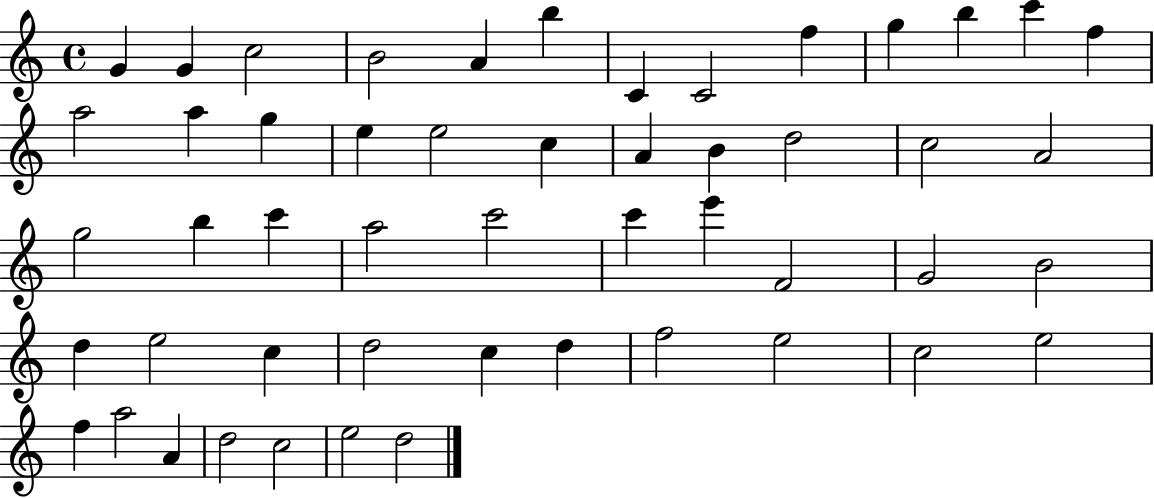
{
  \clef treble
  \time 4/4
  \defaultTimeSignature
  \key c \major
  g'4 g'4 c''2 | b'2 a'4 b''4 | c'4 c'2 f''4 | g''4 b''4 c'''4 f''4 | \break a''2 a''4 g''4 | e''4 e''2 c''4 | a'4 b'4 d''2 | c''2 a'2 | \break g''2 b''4 c'''4 | a''2 c'''2 | c'''4 e'''4 f'2 | g'2 b'2 | \break d''4 e''2 c''4 | d''2 c''4 d''4 | f''2 e''2 | c''2 e''2 | \break f''4 a''2 a'4 | d''2 c''2 | e''2 d''2 | \bar "|."
}